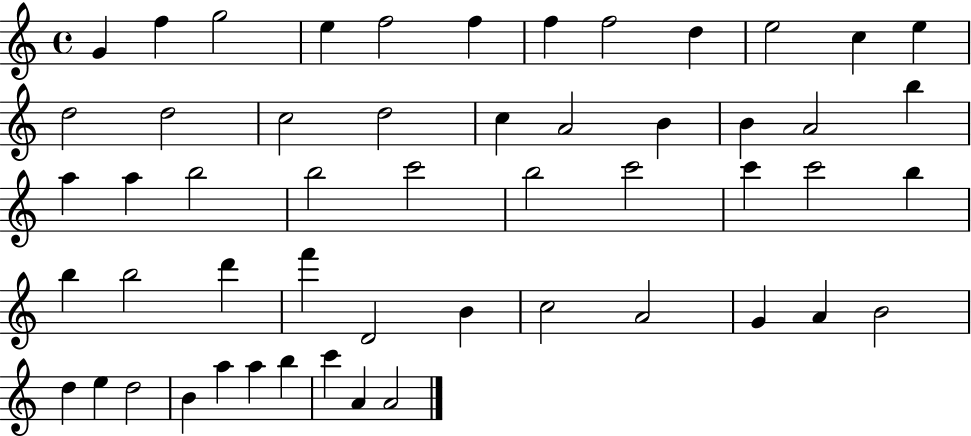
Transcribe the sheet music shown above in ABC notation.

X:1
T:
M:C
L:1/8
K:C
G2 f2 g4 | e2 f4 f2 | f2 f4 d2 | e4 c2 e2 |
d4 d4 | c4 d4 | c2 A4 B2 | B2 A4 b2 |
a2 a2 b4 | b4 c'4 | b4 c'4 | c'2 c'4 b2 |
b2 b4 d'2 | f'2 D4 B2 | c4 A4 | G2 A2 B4 |
d2 e2 d4 | B2 a2 a2 b2 | c'2 A2 A4 |]